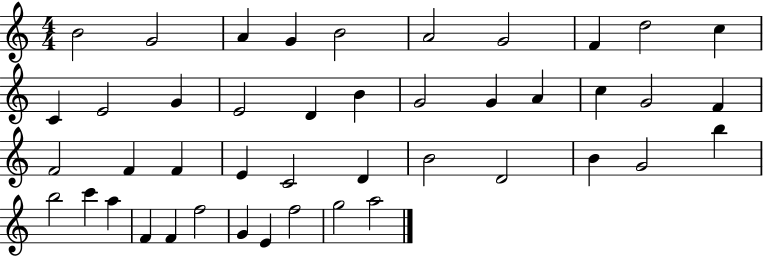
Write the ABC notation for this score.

X:1
T:
M:4/4
L:1/8
K:C
B4 G4 | A2 G2 B4 | A4 G4 | F2 d4 c2 |
C2 E4 G2 | E4 D2 B2 | G4 G2 A2 | c2 G4 F2 |
F4 F2 F2 | E2 C4 D2 | B4 D4 | B2 G4 b2 |
b4 c'2 a2 | F2 F2 f4 | G2 E2 f4 | g4 a4 |]